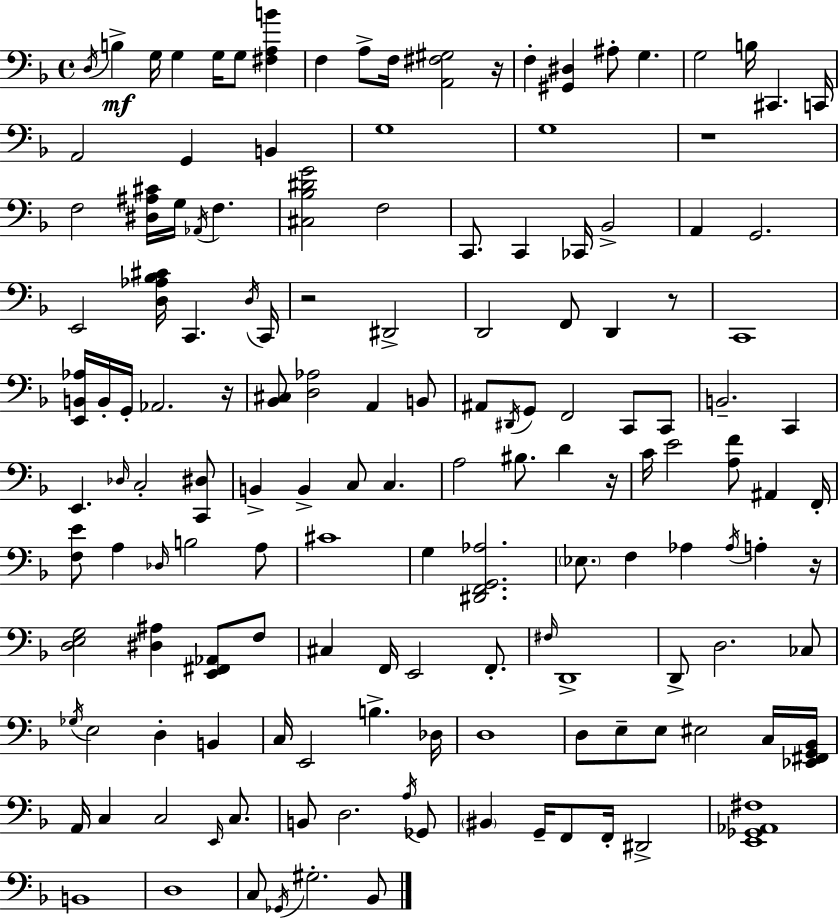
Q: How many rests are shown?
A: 7